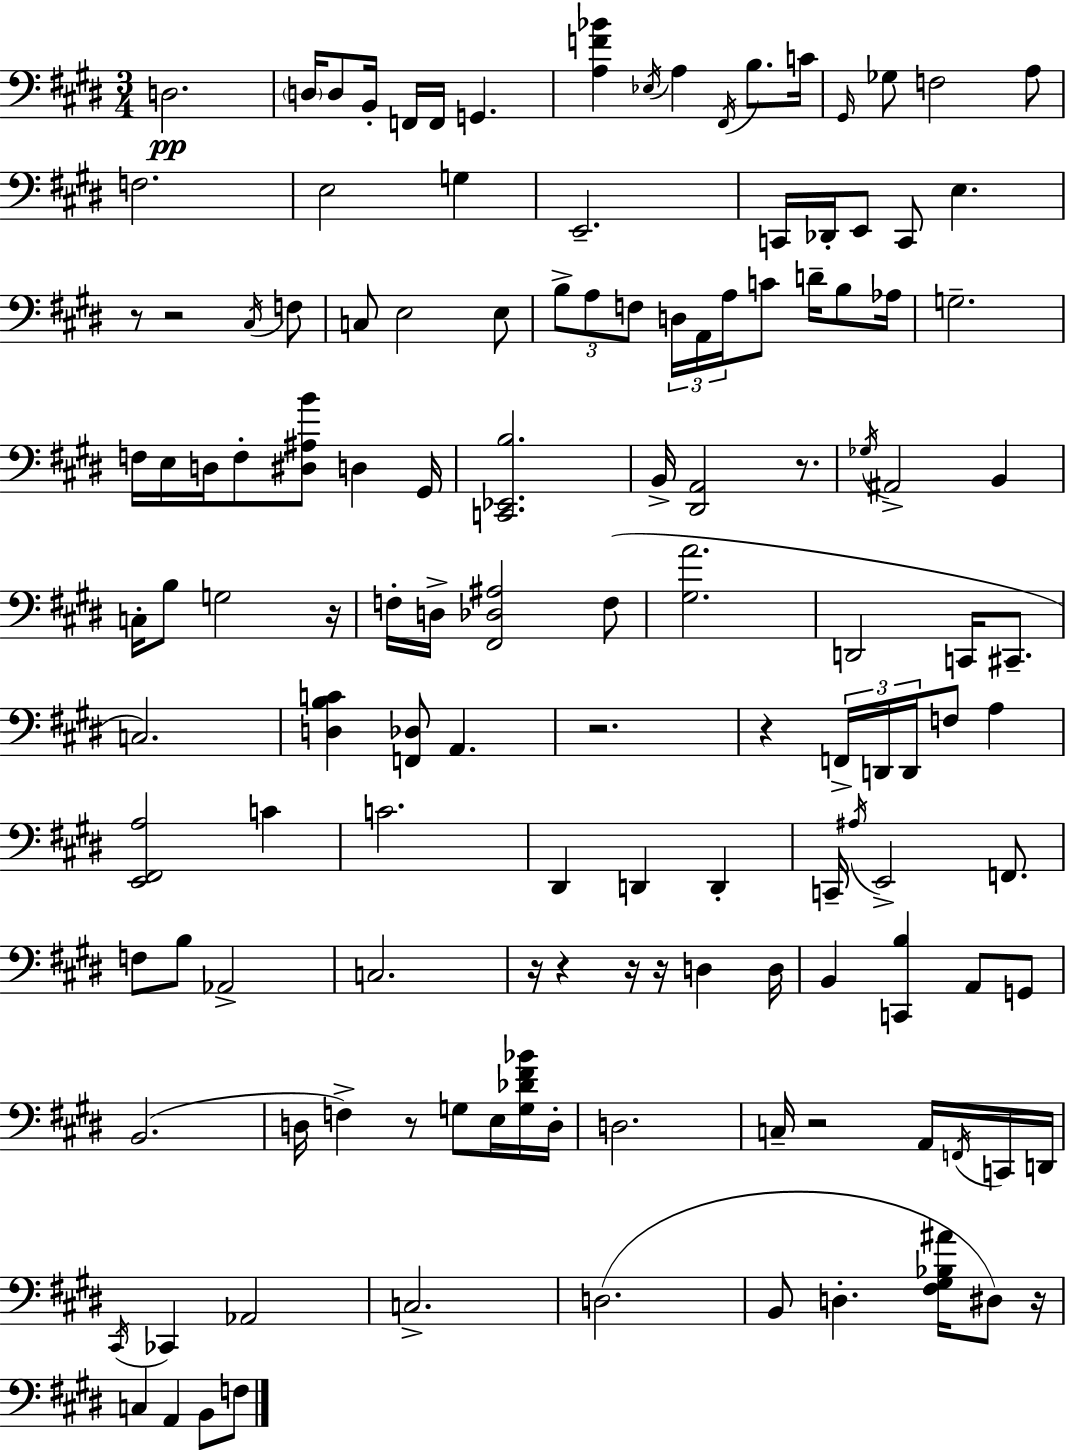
D3/h. D3/s D3/e B2/s F2/s F2/s G2/q. [A3,F4,Bb4]/q {Eb3/s} A3/q {F#2/s} B3/e. C4/s {G#2/s} Gb3/e F3/h A3/e F3/h. E3/h G3/q E2/h. C2/s Db2/s E2/e C2/e E3/q. R/e R/h {C#3/s} F3/e C3/e E3/h E3/e 3(B3/e A3/e F3/e) 3(D3/s A2/s A3/s) C4/e D4/s B3/e Ab3/s G3/h. F3/s E3/s D3/s F3/e [D#3,A#3,B4]/e D3/q G#2/s [C2,Eb2,B3]/h. B2/s [D#2,A2]/h R/e. {Gb3/s} A#2/h B2/q C3/s B3/e G3/h R/s F3/s D3/s [F#2,Db3,A#3]/h F3/e [G#3,A4]/h. D2/h C2/s C#2/e. C3/h. [D3,B3,C4]/q [F2,Db3]/e A2/q. R/h. R/q 3(F2/s D2/s D2/s) F3/e A3/q [E2,F#2,A3]/h C4/q C4/h. D#2/q D2/q D2/q C2/s {A#3/s} E2/h F2/e. F3/e B3/e Ab2/h C3/h. R/s R/q R/s R/s D3/q D3/s B2/q [C2,B3]/q A2/e G2/e B2/h. D3/s F3/q R/e G3/e E3/s [G3,Db4,F#4,Bb4]/s D3/s D3/h. C3/s R/h A2/s {F2/s} C2/s D2/s {C#2/s} Cb2/q Ab2/h C3/h. D3/h. B2/e D3/q. [F#3,G#3,Bb3,A#4]/s D#3/e R/s C3/q A2/q B2/e F3/e